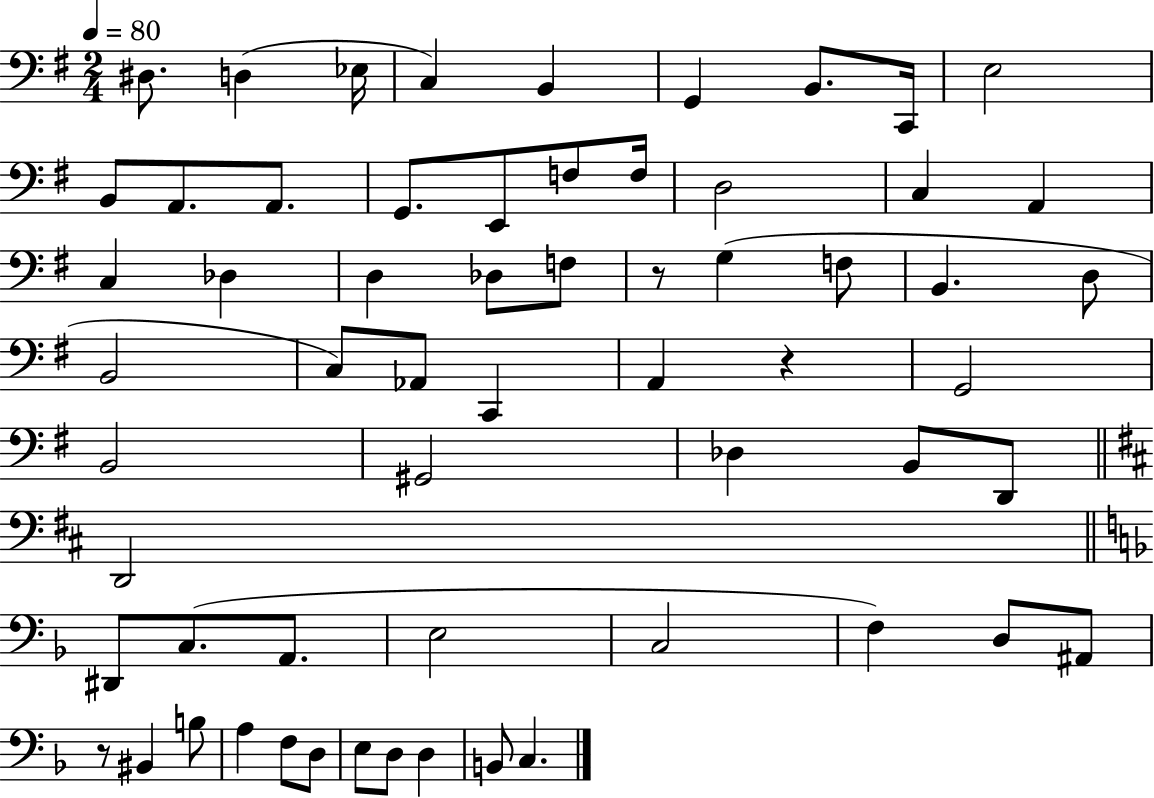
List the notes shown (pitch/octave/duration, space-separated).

D#3/e. D3/q Eb3/s C3/q B2/q G2/q B2/e. C2/s E3/h B2/e A2/e. A2/e. G2/e. E2/e F3/e F3/s D3/h C3/q A2/q C3/q Db3/q D3/q Db3/e F3/e R/e G3/q F3/e B2/q. D3/e B2/h C3/e Ab2/e C2/q A2/q R/q G2/h B2/h G#2/h Db3/q B2/e D2/e D2/h D#2/e C3/e. A2/e. E3/h C3/h F3/q D3/e A#2/e R/e B#2/q B3/e A3/q F3/e D3/e E3/e D3/e D3/q B2/e C3/q.